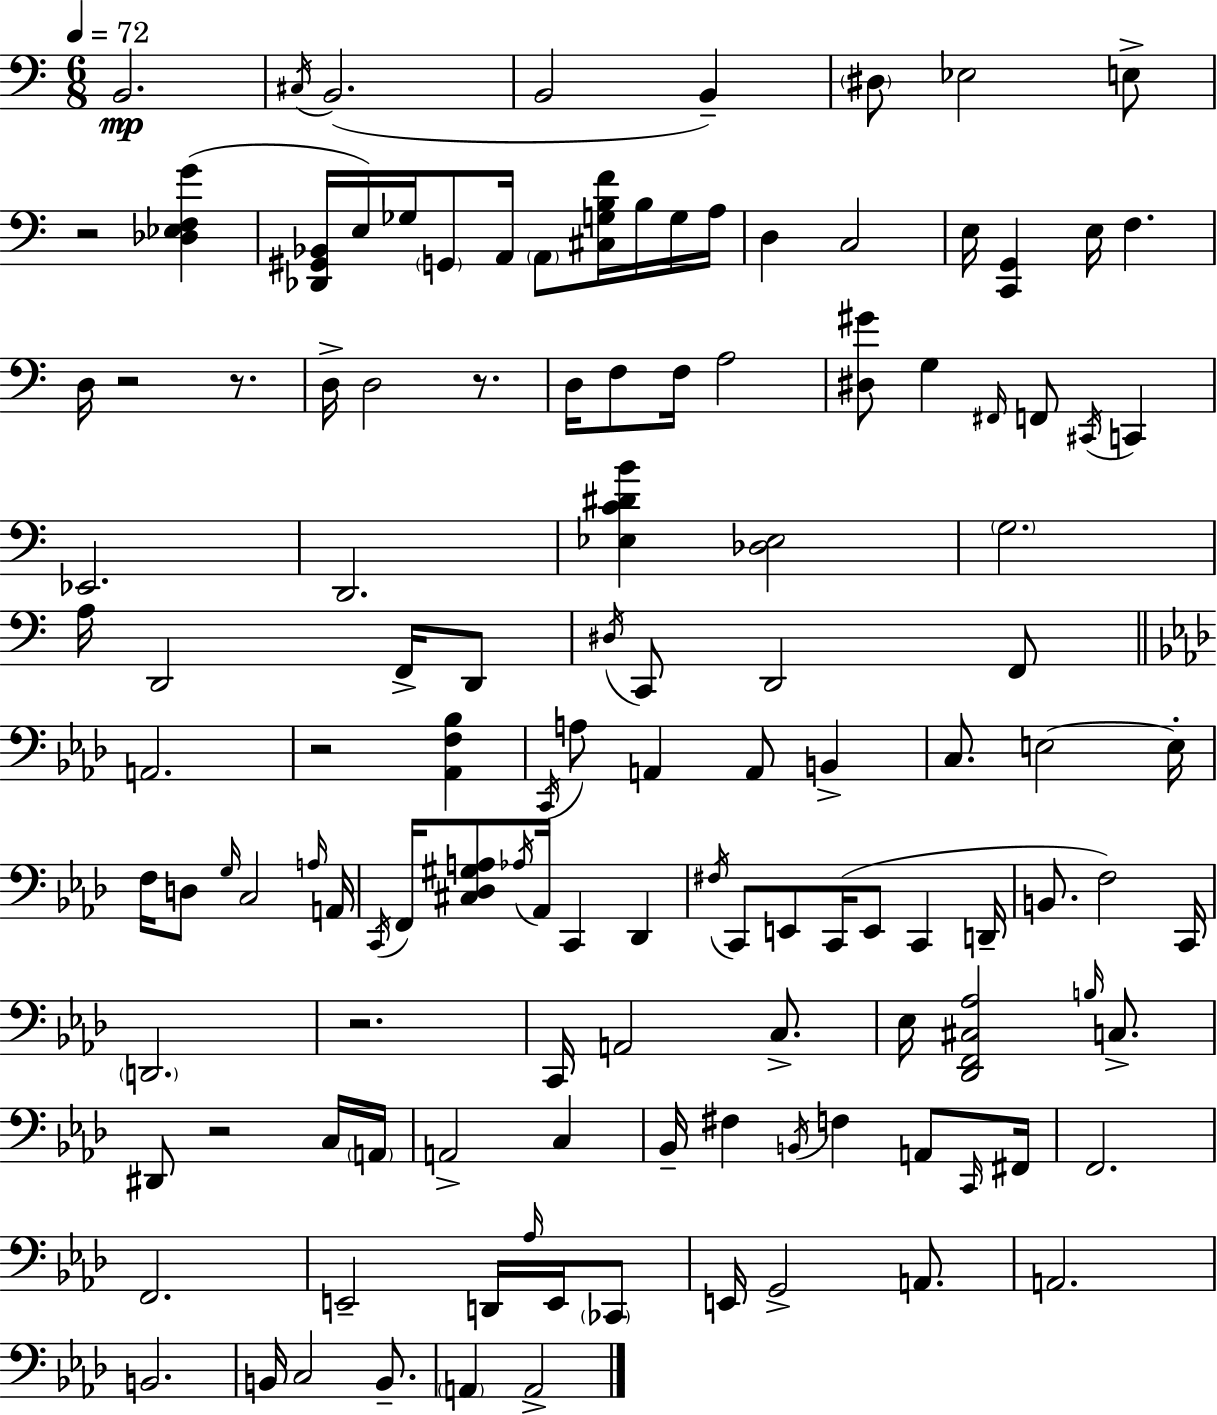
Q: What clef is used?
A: bass